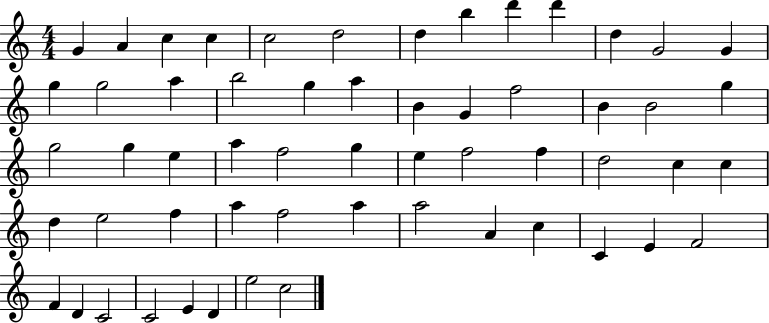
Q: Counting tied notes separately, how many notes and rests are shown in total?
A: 57